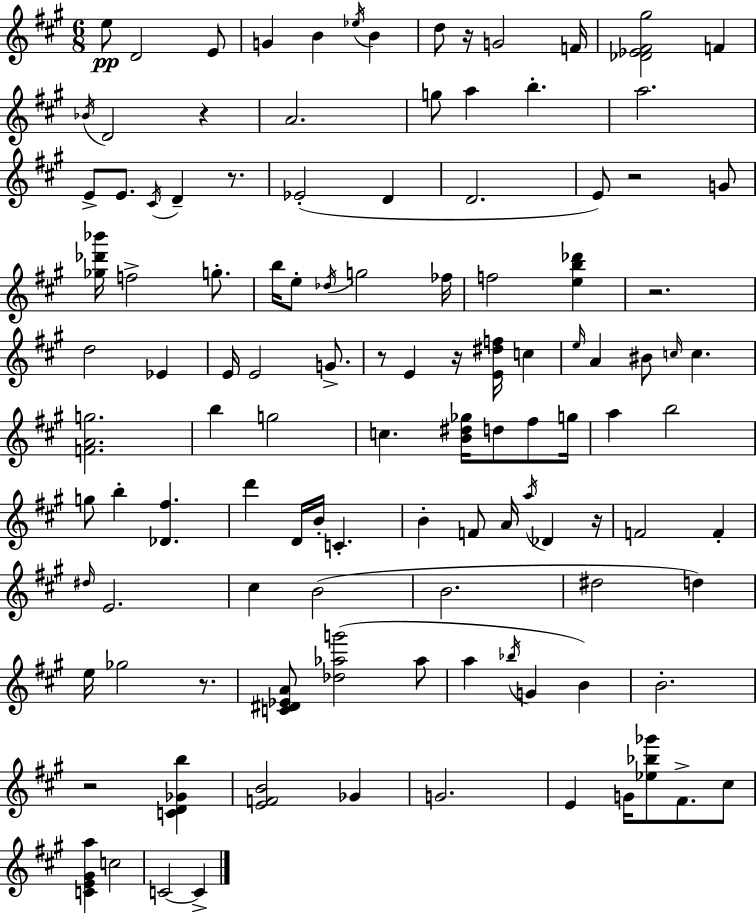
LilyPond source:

{
  \clef treble
  \numericTimeSignature
  \time 6/8
  \key a \major
  e''8\pp d'2 e'8 | g'4 b'4 \acciaccatura { ees''16 } b'4 | d''8 r16 g'2 f'16 | <des' ees' fis' gis''>2 f'4 | \break \acciaccatura { bes'16 } d'2 r4 | a'2. | g''8 a''4 b''4.-. | a''2. | \break e'8-> e'8. \acciaccatura { cis'16 } d'4-- r8. | ees'2-.( d'4 | d'2. | e'8) r2 g'8 | \break <ges'' des''' bes'''>16 f''2-> g''8.-. | b''16 e''8-. \acciaccatura { des''16 } g''2 fes''16 | f''2 <e'' b'' des'''>4 | r2. | \break d''2 ees'4 | e'16 e'2 g'8.-> | r8 e'4 r16 <e' dis'' f''>16 c''4 | \grace { e''16 } a'4 bis'8 \grace { c''16 } c''4. | \break <f' a' g''>2. | b''4 g''2 | c''4. <b' dis'' ges''>16 d''8 fis''8 g''16 | a''4 b''2 | \break g''8 b''4-. <des' fis''>4. | d'''4 d'16 b'16-. c'4.-. | b'4-. f'8 a'16 \acciaccatura { a''16 } des'4 r16 | f'2 f'4-. | \break \grace { dis''16 } e'2. | cis''4 b'2( | b'2. | dis''2 d''4) | \break e''16 ges''2 r8. | <c' dis' ees' a'>8 <des'' aes'' g'''>2( aes''8 | a''4 \acciaccatura { bes''16 } g'4 b'4) | b'2.-. | \break r2 <c' d' ges' b''>4 | <e' f' b'>2 ges'4 | g'2. | e'4 g'16 <ees'' bes'' ges'''>8 fis'8.-> cis''8 | \break <c' e' gis' a''>4 c''2 | c'2~ c'4-> | \bar "|."
}